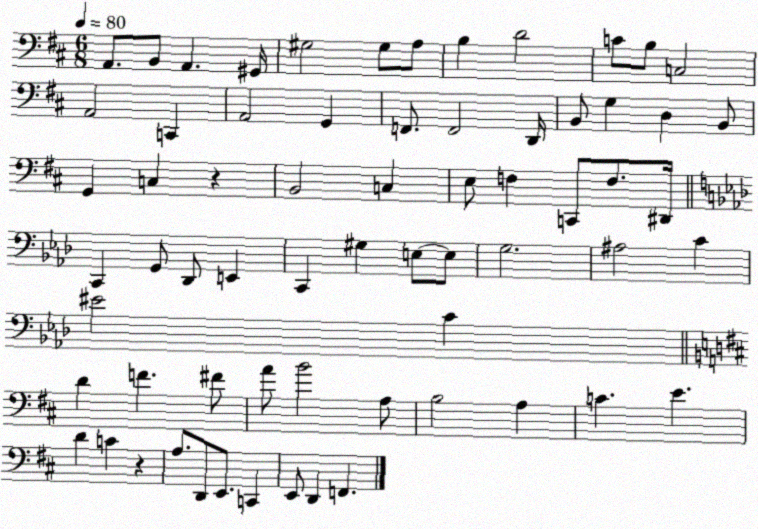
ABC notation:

X:1
T:
M:6/8
L:1/8
Q:1/4=80
K:D clef=bass
A,,3/2 B,, A,,3 ^G,,/2 | ^G,4 ^G, A, | B,2 D4 | =C B, =C,4 |
A,,4 =C,,2 | A,,4 G,,2 | =F,,3/2 =F,,4 D,,/2 | B,, G,2 D,2 B,, |
G,,2 =C,2 z2 | B,,4 =C,2 | E, =F,2 =C,, =F,3/2 ^D,,/2 ||
K:Ab clef=bass
C,,2 G,, D,, =E,,2 | C,,2 ^G,2 =E,- =E, | G,6 | ^A,4 C2 |
^E4 C2 ||
K:Bm clef=bass
D2 =F3 ^F | A B4 A, | B,4 A,2 | =C3 E3 |
D2 =C2 z2 | A,3/2 D,, E,,3/2 =C,,2 | E,, D,,2 =F,,3 |]